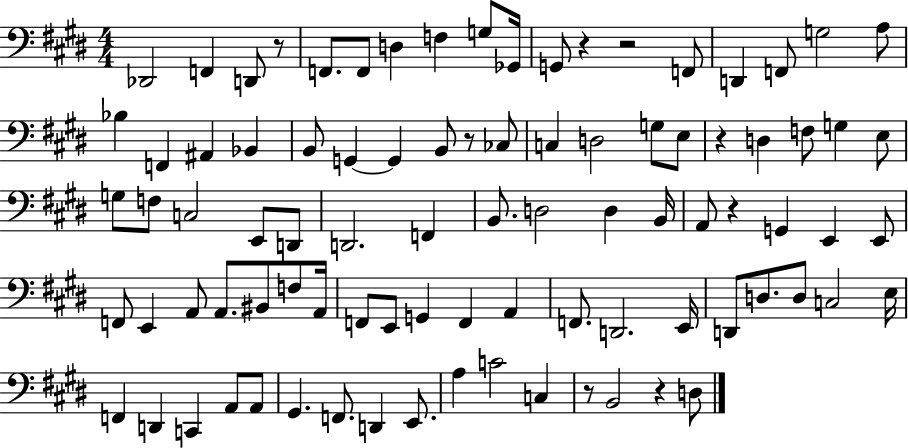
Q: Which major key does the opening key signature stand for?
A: E major